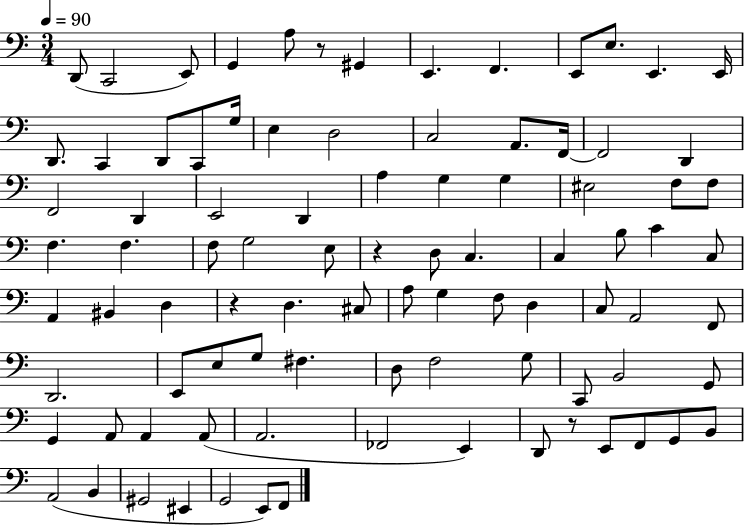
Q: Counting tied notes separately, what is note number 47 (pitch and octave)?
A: B#2